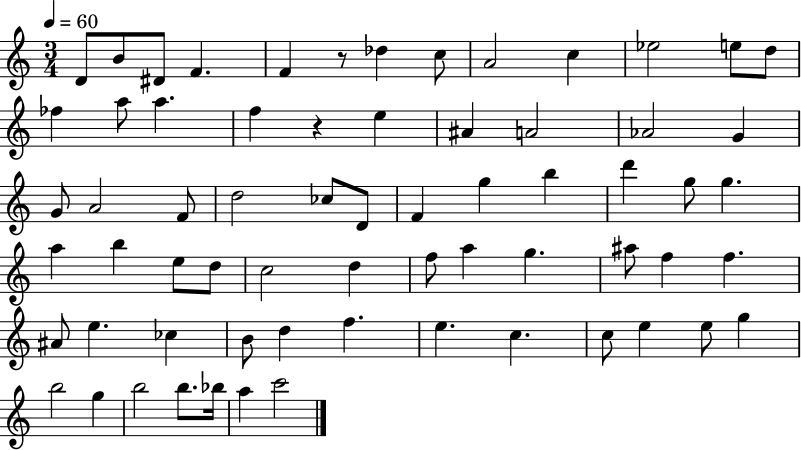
D4/e B4/e D#4/e F4/q. F4/q R/e Db5/q C5/e A4/h C5/q Eb5/h E5/e D5/e Fb5/q A5/e A5/q. F5/q R/q E5/q A#4/q A4/h Ab4/h G4/q G4/e A4/h F4/e D5/h Cb5/e D4/e F4/q G5/q B5/q D6/q G5/e G5/q. A5/q B5/q E5/e D5/e C5/h D5/q F5/e A5/q G5/q. A#5/e F5/q F5/q. A#4/e E5/q. Cb5/q B4/e D5/q F5/q. E5/q. C5/q. C5/e E5/q E5/e G5/q B5/h G5/q B5/h B5/e. Bb5/s A5/q C6/h